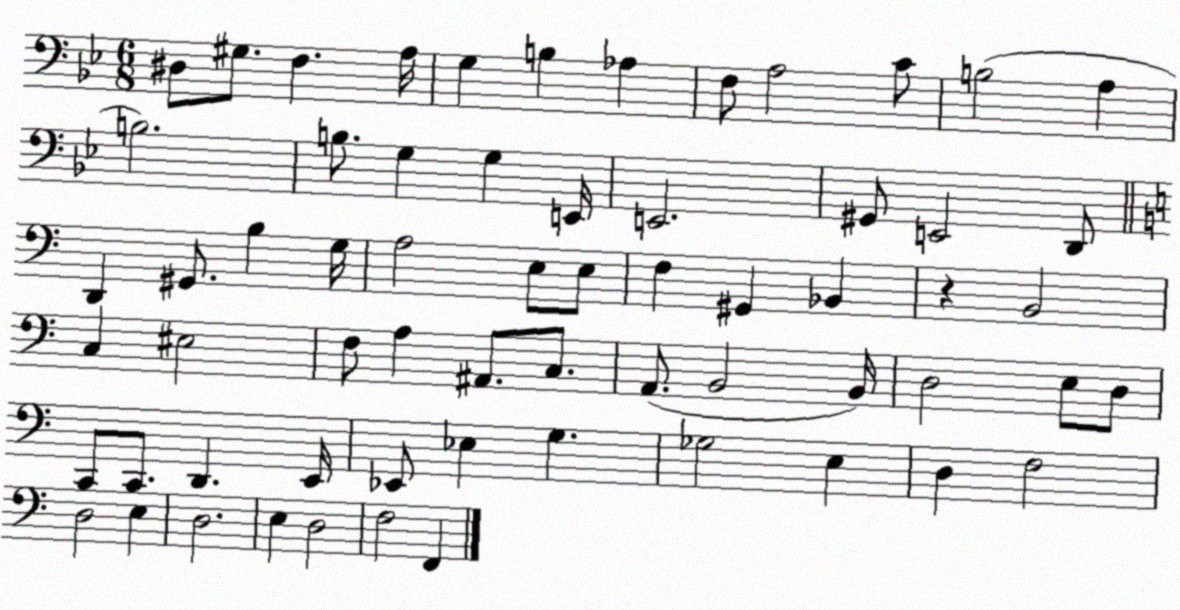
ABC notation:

X:1
T:
M:6/8
L:1/8
K:Bb clef=bass
^D, ^G,3/2 F,3 A,/2 | G,2 =B,2 _A,2 | F, A,4 C | (=B,4 A,2 |
=B,6) | =B,3/2 G,2 G,2 =E,,/2 | =E,,6 | ^G,, =E,,4 D,, ||
K:C clef=bass
D,,2 ^G,,3/2 B,2 =G,/2 | A,4 E, E, | F,2 ^G,,2 _B,,2 | z2 B,,4 |
C,2 ^E,4 | F, A,2 ^A,,3/2 C,3/2 | (A,,3/2 B,,4 B,,/2) | D,4 E, D, |
C,, C,,3/2 D,,3 E,,/2 | _E,, _E,2 G,3 | _G,4 E,2 | D,2 F,4 |
D,4 E,2 | D,6 | E,2 D,4 | F,4 F,,2 |]